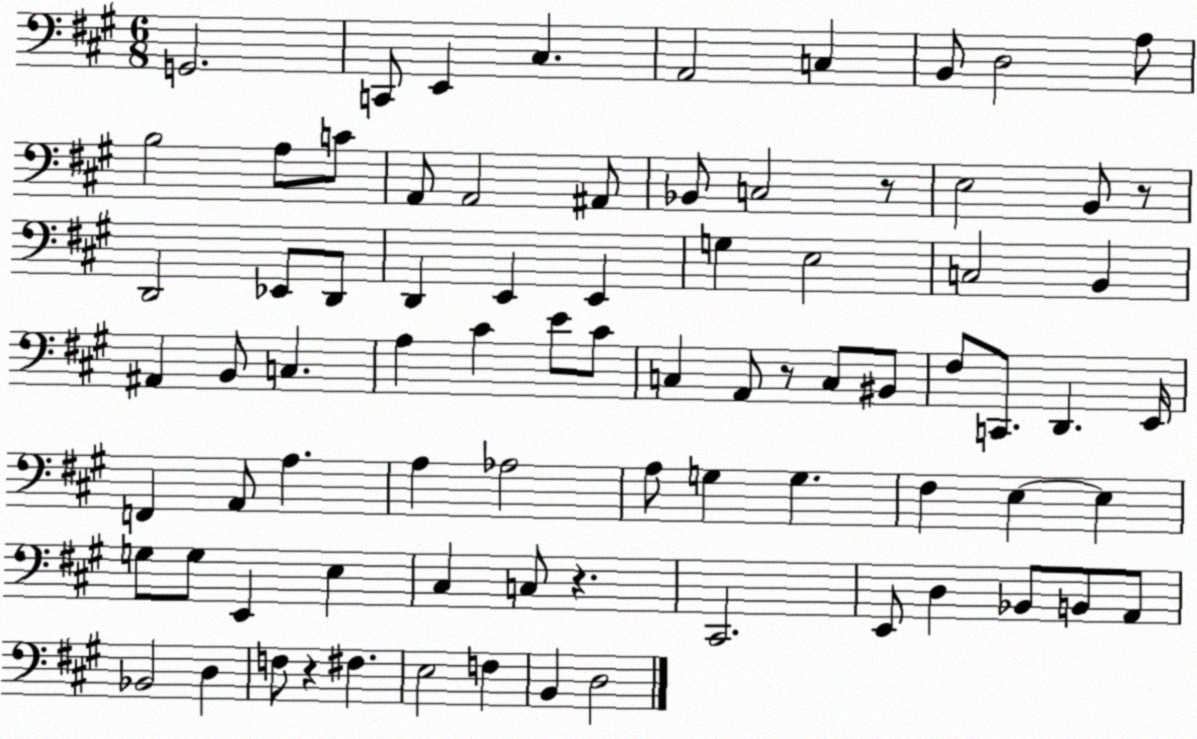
X:1
T:
M:6/8
L:1/8
K:A clef=bass
=G,,6 | =C,, E,,2 ^C,3 | A,,4 =C,2 | B,, D,4 A, |
B,4 A, =C | A,, A,,4 ^A,, | _B,, =C,4 z | E,4 B,, z |
D,,4 _E,, D,, | D,,2 E,,2 E,,2 | =G,2 E,4 | =C,4 B,,2 |
^A,,2 B,, =C,3 | A,2 C2 E C | =C,2 A,, z =C, ^B,, | F, =C,,3/2 D,,3 E,,/2 |
=F,,2 A,, A,3 | A,2 _A,4 | A, =G,2 =G,3 | F,2 E,2- E,2 |
=G, =G, E,,2 E,2 | C,2 =C, z3 | C,,6 | E,, D,2 _B,, =B,, A,, |
_B,,4 D,2 | =F, z2 ^F,3 | E,4 =F,2 | B,,2 D,4 |]